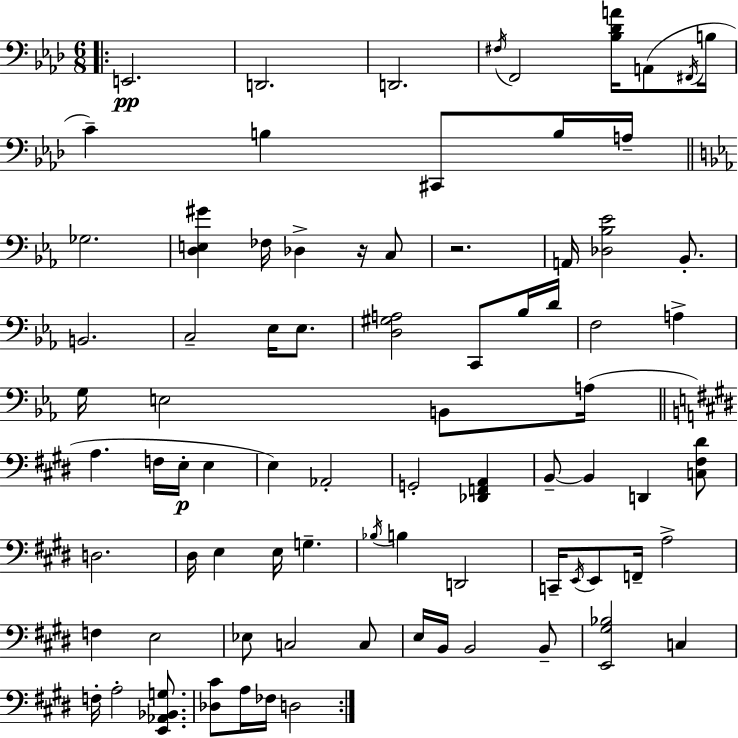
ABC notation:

X:1
T:
M:6/8
L:1/8
K:Fm clef=bass
|: !pp!=E,,6 | =D,,6 | =D,,6 | {/^F,/2} =F,,4 [B,D=A]/2 (=A,, {/^F,,/2} =B,/2 |
!tenuto!C2) =B,2 ^C,, =B,/2 !tenuto!=A,/2 ||
K:Cm clef=bass
_G,6 | [D,=E,^G]2 _F,/2 !accent!_D,2 z/2 C, | z6 | =A,,/2 [_D,B,E]4 .B,,3/2 |
=B,,6 | !tenuto!C,4 E,/2 E,3/2 | [D,^G,=A,]4 C,, B,/2 D/2 | F,4 !accent!=A,2 |
G,/2 =E,4 =B,, (=A,/2 ||
K:E clef=bass
A,3 =F,/2 !p!.E,/2 E,2 | E,2) ._A,,4 | .=G,,4 [_D,,=F,,A,,]2 | !tenuto!B,,- B,,2 =D,,2 [=C,F,^D] |
=D,6 | D,/2 E,2 E,/2 !tenuto!=G,3 | {/_B,/2} =B,2 =D,,4 | !tenuto!=C,,/2 {/E,,/2} E,, !tenuto!=F,,/2 !accent!A,4 |
=F,2 E,4 | _E, =C,4 =C, | E,/2 B,,/2 B,,4 !tenuto!B,, | [E,,G,_B,]4 =C,2 |
.=F,/2 .A,4 [E,,_A,,_B,,=G,]3/2 | [_D,C] A,/2 _F,/2 =D,4 :|